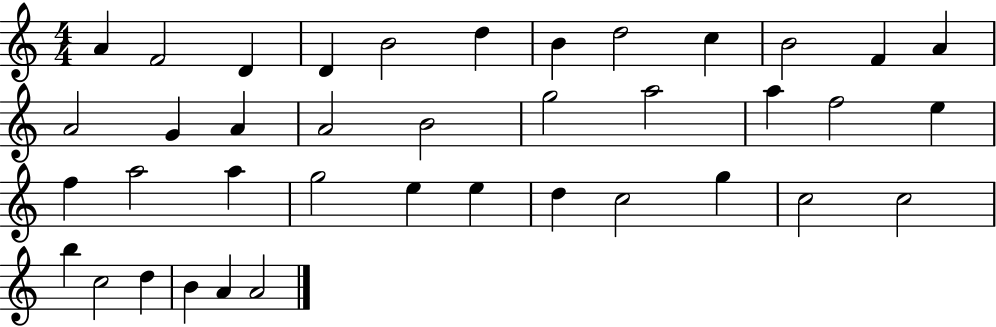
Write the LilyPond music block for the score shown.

{
  \clef treble
  \numericTimeSignature
  \time 4/4
  \key c \major
  a'4 f'2 d'4 | d'4 b'2 d''4 | b'4 d''2 c''4 | b'2 f'4 a'4 | \break a'2 g'4 a'4 | a'2 b'2 | g''2 a''2 | a''4 f''2 e''4 | \break f''4 a''2 a''4 | g''2 e''4 e''4 | d''4 c''2 g''4 | c''2 c''2 | \break b''4 c''2 d''4 | b'4 a'4 a'2 | \bar "|."
}